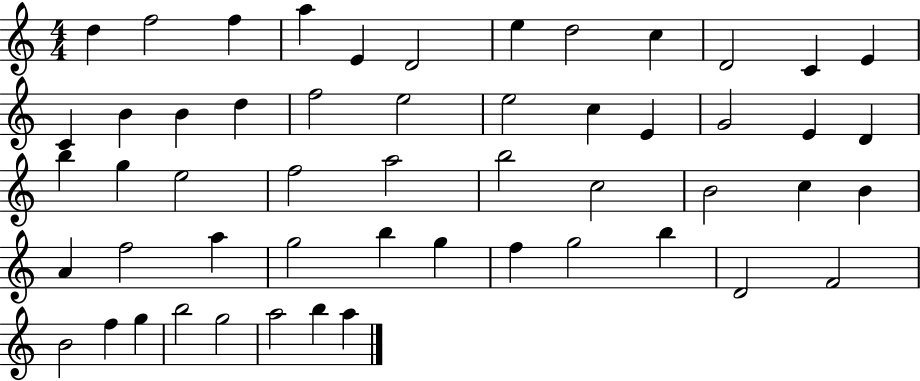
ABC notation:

X:1
T:
M:4/4
L:1/8
K:C
d2 f4 f2 | a2 E2 D4 | e2 d4 c2 | D4 C2 E2 |
C2 B2 B2 d2 | f4 e4 | e4 c2 E2 | G4 E2 D2 |
b2 g2 e4 | f4 a4 | b4 c4 | B4 c2 B2 |
A2 f4 a2 | g4 b2 g2 | f2 g4 b2 | D4 F4 |
B4 f2 g2 | b4 g4 | a4 b2 a2 |]